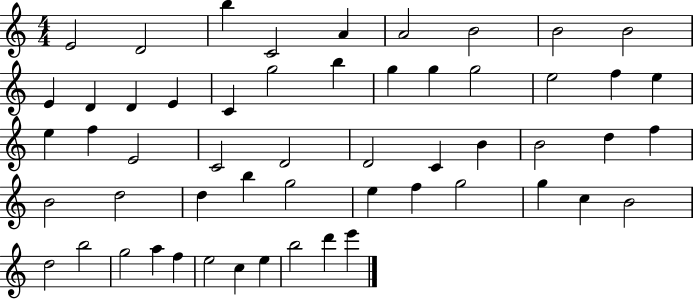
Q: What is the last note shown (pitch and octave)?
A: E6